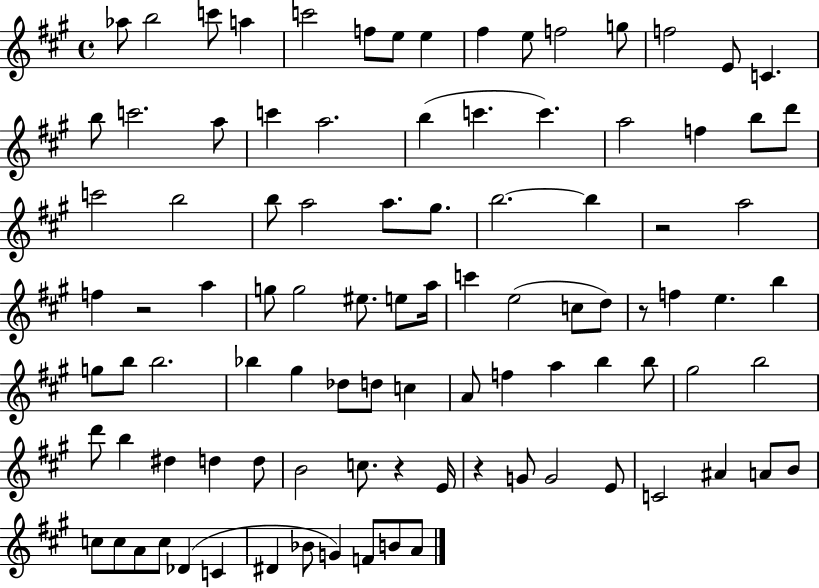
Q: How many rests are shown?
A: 5